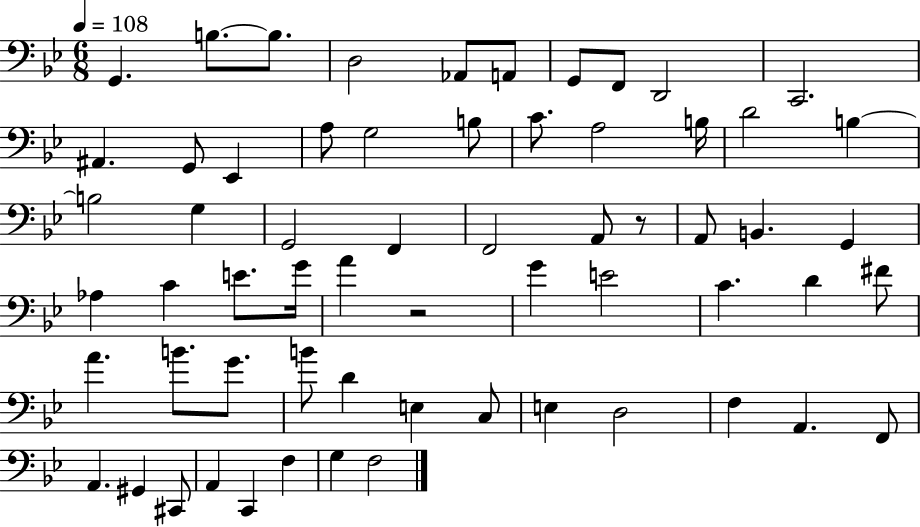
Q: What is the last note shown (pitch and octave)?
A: F3